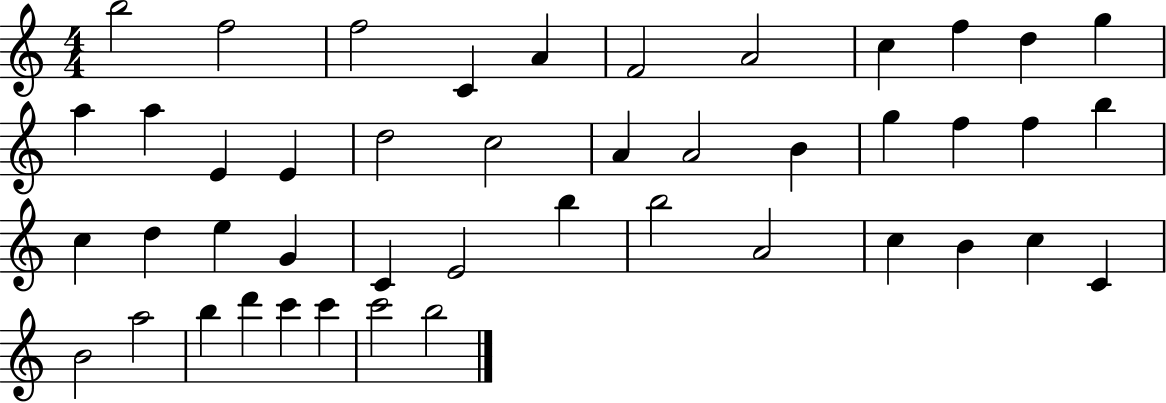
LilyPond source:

{
  \clef treble
  \numericTimeSignature
  \time 4/4
  \key c \major
  b''2 f''2 | f''2 c'4 a'4 | f'2 a'2 | c''4 f''4 d''4 g''4 | \break a''4 a''4 e'4 e'4 | d''2 c''2 | a'4 a'2 b'4 | g''4 f''4 f''4 b''4 | \break c''4 d''4 e''4 g'4 | c'4 e'2 b''4 | b''2 a'2 | c''4 b'4 c''4 c'4 | \break b'2 a''2 | b''4 d'''4 c'''4 c'''4 | c'''2 b''2 | \bar "|."
}